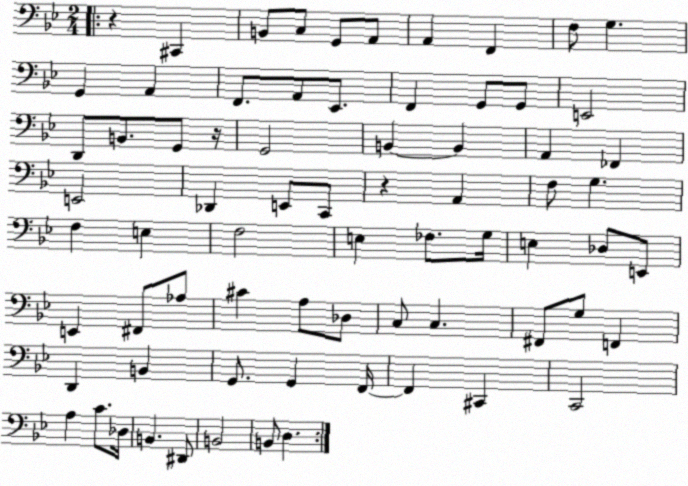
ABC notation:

X:1
T:
M:2/4
L:1/8
K:Bb clef=bass
|: z2 ^C,,2 | =B,, C, G,, A,, | A,,2 F,,2 | F, G,3 |
G,,2 A,,2 | F,,3/2 A,, E,,3/2 | F,,2 G,, G,, | =E,,4 |
D,, =B,,3/2 G,, z/2 | G,,4 | =B,,2- =B,,2 | A,,2 _F,,2 |
=E,,4 | _D,,2 =E,, C,, | z2 A,,2 | F, G,3 |
F,2 =E,2 | F,4 | =E,2 _F,3/2 G,/2 | =E,2 _D, =E,, |
=E,,2 ^F,, _A, | ^C2 A, _D, | C, C,3 | ^F,, G, =F,,2 |
D,,2 =B,,2 | G,,3/2 G,,2 F,,/2- | F,,2 ^C,,2 | C,,4 |
A,2 C3/2 _D,/2 | =B,,3 ^D,, | =B,,4 | =B,, D,3 :|